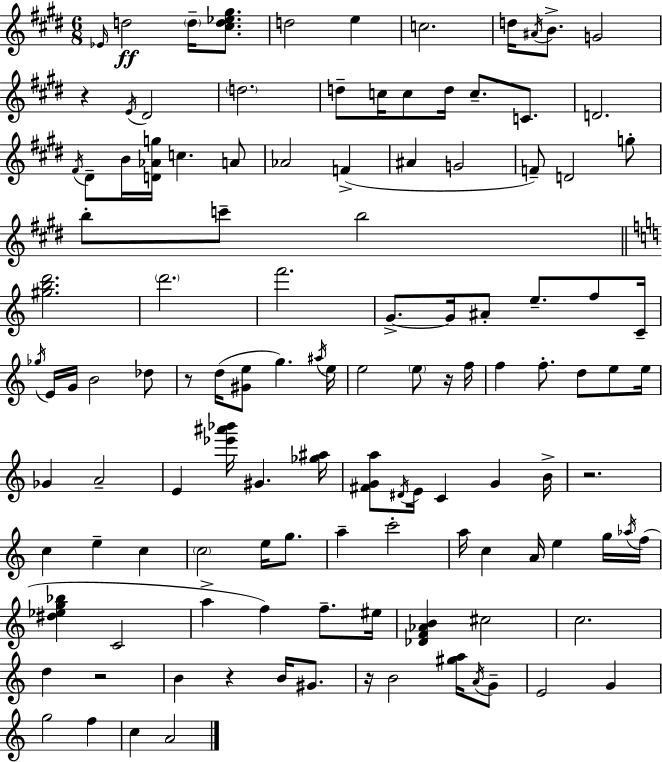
{
  \clef treble
  \numericTimeSignature
  \time 6/8
  \key e \major
  \grace { ees'16 }\ff d''2 \parenthesize d''16-- <cis'' d'' ees'' gis''>8. | d''2 e''4 | c''2. | d''16 \acciaccatura { ais'16 } b'8.-> g'2 | \break r4 \acciaccatura { e'16 } dis'2 | \parenthesize d''2. | d''8-- c''16 c''8 d''16 c''8.-- c'8. | d'2. | \break \acciaccatura { fis'16 } dis'8-- b'16 <d' aes' g''>16 c''4. a'8 | aes'2 f'4->( | ais'4 g'2 | f'8--) d'2 g''8-. | \break b''8-. c'''8-- b''2 | \bar "||" \break \key a \minor <gis'' b'' d'''>2. | \parenthesize d'''2. | f'''2. | g'8.->~ g'16 ais'8-. e''8.-- f''8 c'16-- | \break \acciaccatura { ges''16 } e'16 g'16 b'2 des''8 | r8 d''16( <gis' e''>8 g''4.) \acciaccatura { ais''16 } e''16 | e''2 \parenthesize e''8 r16 f''16 | f''4 f''8.-. d''8 e''8 e''16 | \break ges'4 a'2-- | e'4 <ees''' ais''' bes'''>16 gis'4. <ges'' ais''>16 | <fis' g' a''>8 \acciaccatura { dis'16 } e'16 c'4 g'4 b'16-> | r2. | \break c''4 e''4-- c''4 | \parenthesize c''2 e''16 g''8. | a''4-- c'''2-. | a''16 c''4 a'16 e''4 g''16 \acciaccatura { aes''16 } f''16( | \break <dis'' ees'' g'' bes''>4 c'2 | a''4-> f''4) f''8.-- eis''16 | <des' f' aes' b'>4 cis''2 | c''2. | \break d''4 r2 | b'4 r4 b'16 gis'8. | r16 b'2 <gis'' a''>16 \acciaccatura { a'16 } g'8-- | e'2 g'4 | \break g''2 f''4 | c''4 a'2 | \bar "|."
}